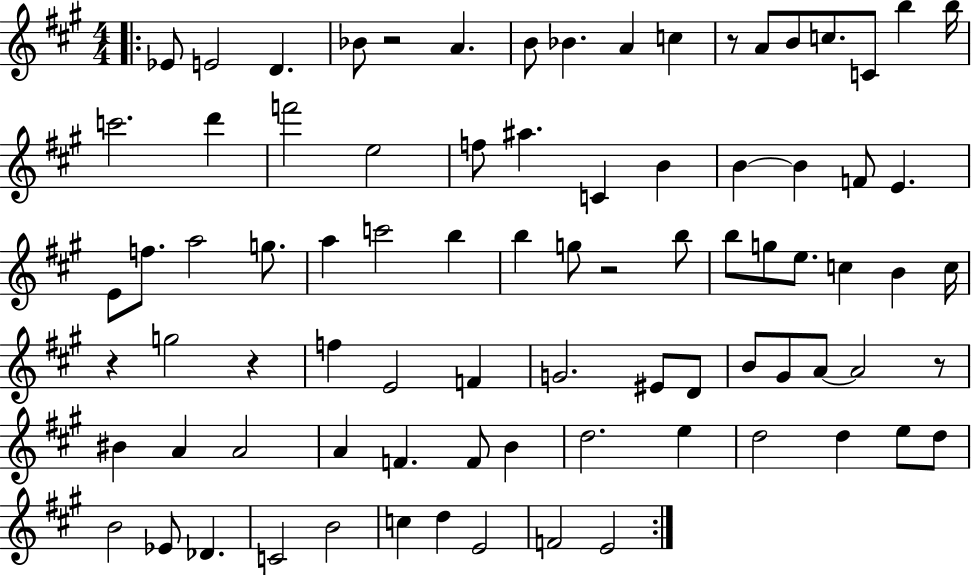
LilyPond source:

{
  \clef treble
  \numericTimeSignature
  \time 4/4
  \key a \major
  \repeat volta 2 { \bar ".|:" ees'8 e'2 d'4. | bes'8 r2 a'4. | b'8 bes'4. a'4 c''4 | r8 a'8 b'8 c''8. c'8 b''4 b''16 | \break c'''2. d'''4 | f'''2 e''2 | f''8 ais''4. c'4 b'4 | b'4~ b'4 f'8 e'4. | \break e'8 f''8. a''2 g''8. | a''4 c'''2 b''4 | b''4 g''8 r2 b''8 | b''8 g''8 e''8. c''4 b'4 c''16 | \break r4 g''2 r4 | f''4 e'2 f'4 | g'2. eis'8 d'8 | b'8 gis'8 a'8~ a'2 r8 | \break bis'4 a'4 a'2 | a'4 f'4. f'8 b'4 | d''2. e''4 | d''2 d''4 e''8 d''8 | \break b'2 ees'8 des'4. | c'2 b'2 | c''4 d''4 e'2 | f'2 e'2 | \break }
}